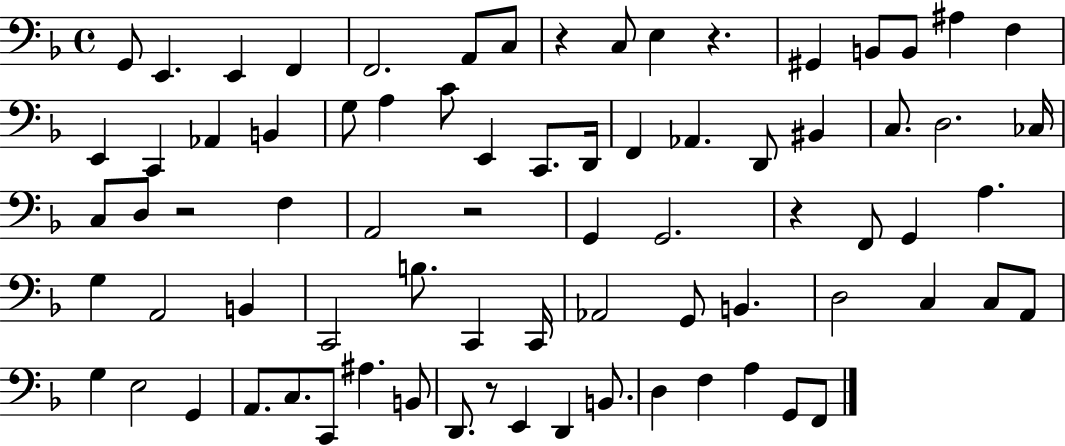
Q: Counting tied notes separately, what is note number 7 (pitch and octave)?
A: C3